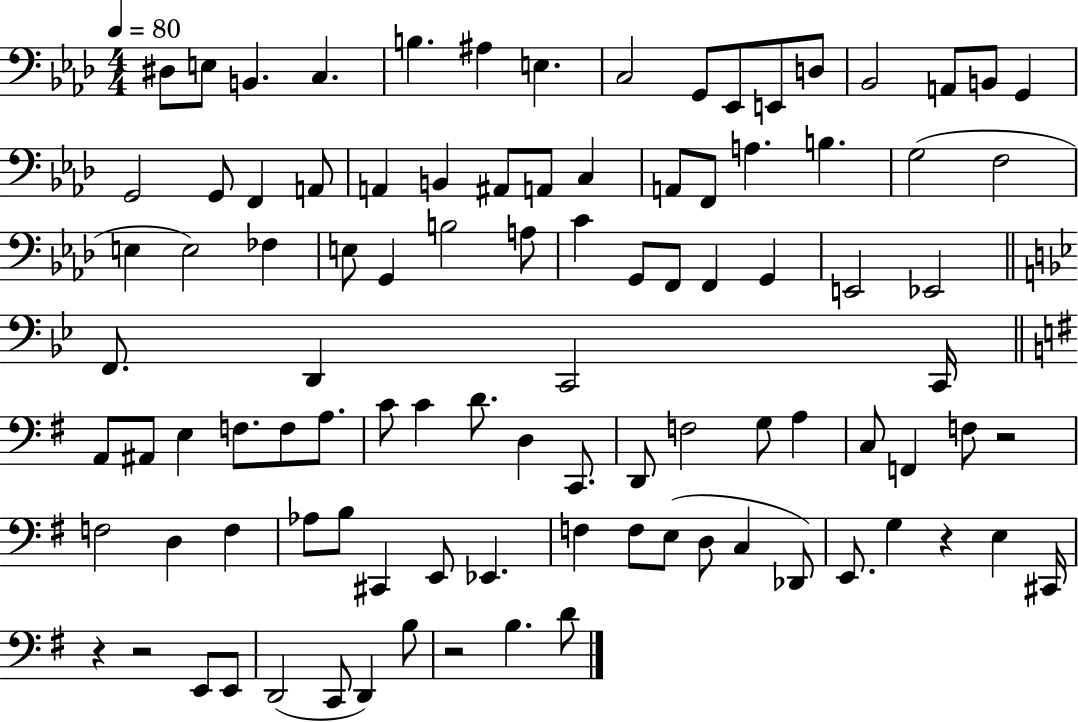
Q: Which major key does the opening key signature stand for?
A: Ab major